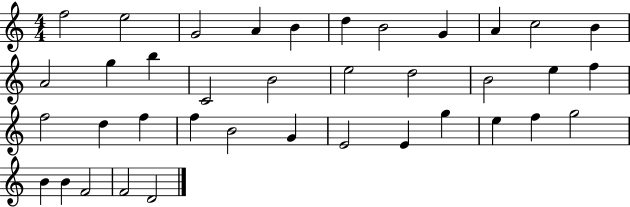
{
  \clef treble
  \numericTimeSignature
  \time 4/4
  \key c \major
  f''2 e''2 | g'2 a'4 b'4 | d''4 b'2 g'4 | a'4 c''2 b'4 | \break a'2 g''4 b''4 | c'2 b'2 | e''2 d''2 | b'2 e''4 f''4 | \break f''2 d''4 f''4 | f''4 b'2 g'4 | e'2 e'4 g''4 | e''4 f''4 g''2 | \break b'4 b'4 f'2 | f'2 d'2 | \bar "|."
}